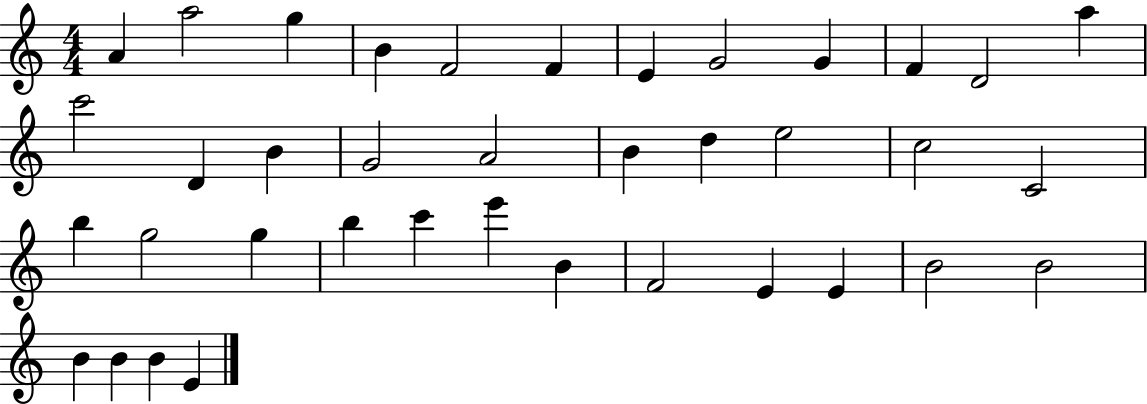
X:1
T:
M:4/4
L:1/8
K:C
A2 a4 g2 | B2 F4 F2 | E2 G4 G2 | F2 D4 a2 |
c'4 D2 B2 | G4 A4 | B2 d2 e4 | c4 C4 |
b2 g4 g2 | b2 c'2 e'2 B2 | F4 E2 E2 | B4 B4 |
B2 B2 B2 E2 |]